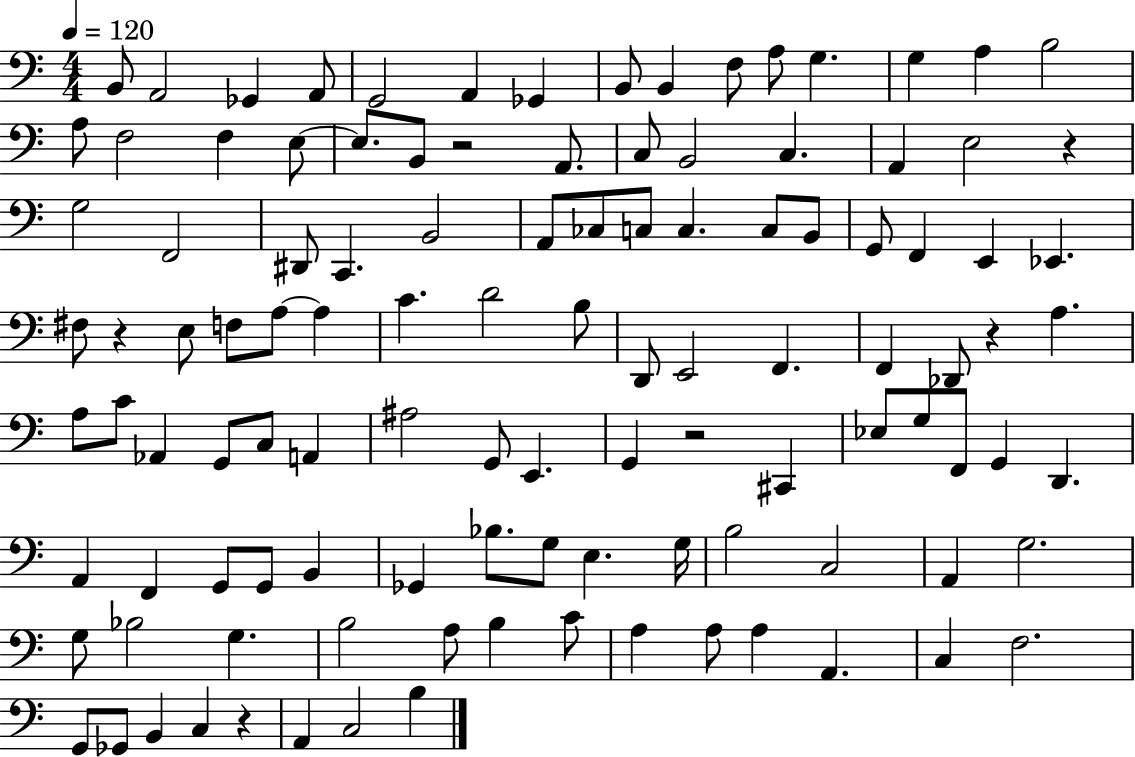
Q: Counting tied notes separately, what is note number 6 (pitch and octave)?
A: A2